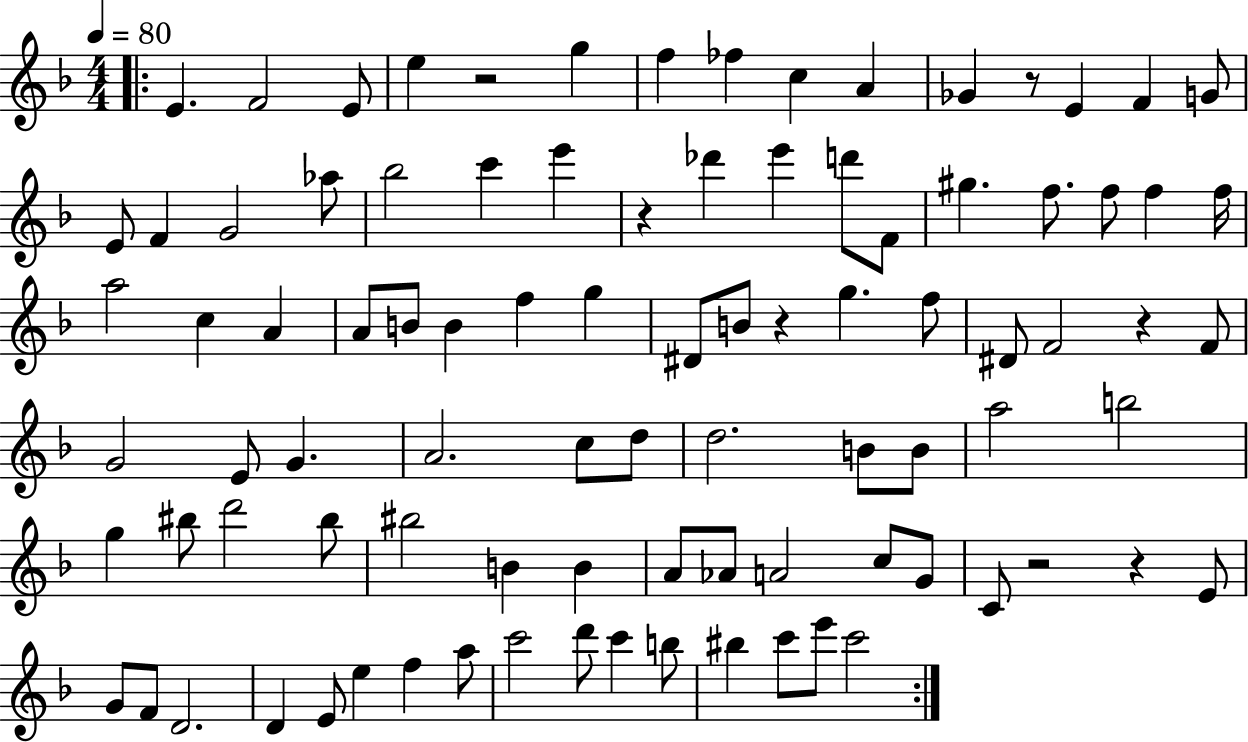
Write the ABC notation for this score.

X:1
T:
M:4/4
L:1/8
Q:1/4=80
K:F
|: E3 F4 E | e2 z4 g2 | f2 _f2 c2 A2 | _G2 z E2 F2 =G |
E F2 G4 _a | b4 c'2 e'2 | z2 _d'2 e'2 =d' F | ^g3 f3/2 f f2 f/2 |
a4 c2 A2 | A =B =B2 f2 g2 | ^D =B z2 g3 f | ^D F4 z2 F |
G4 E G3 | A6 c d | d6 =B =B | a4 =b4 |
g2 ^b d'4 ^b | ^b4 =B2 =B2 | A _A =A4 c G | C z4 z2 E |
G F D6 | D2 E e2 f2 a | c'4 d' c'2 =b | ^b2 c' e' c'4 :|